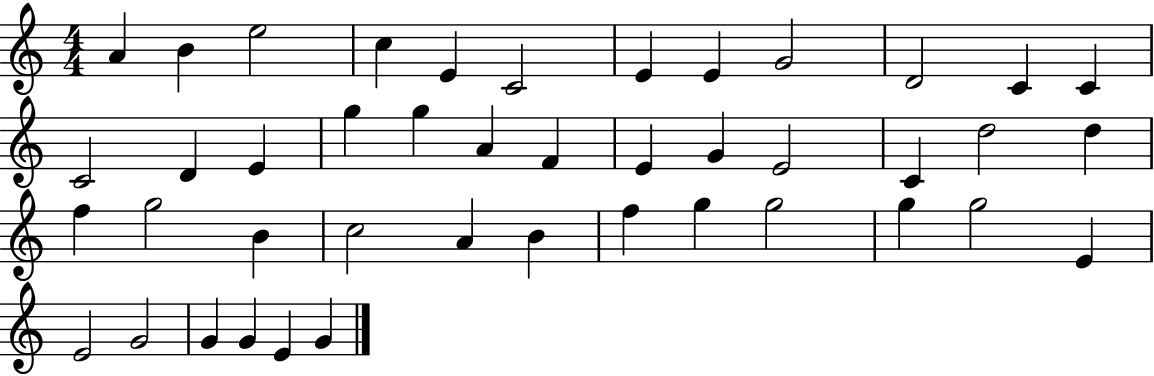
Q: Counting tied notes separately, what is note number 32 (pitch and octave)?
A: F5